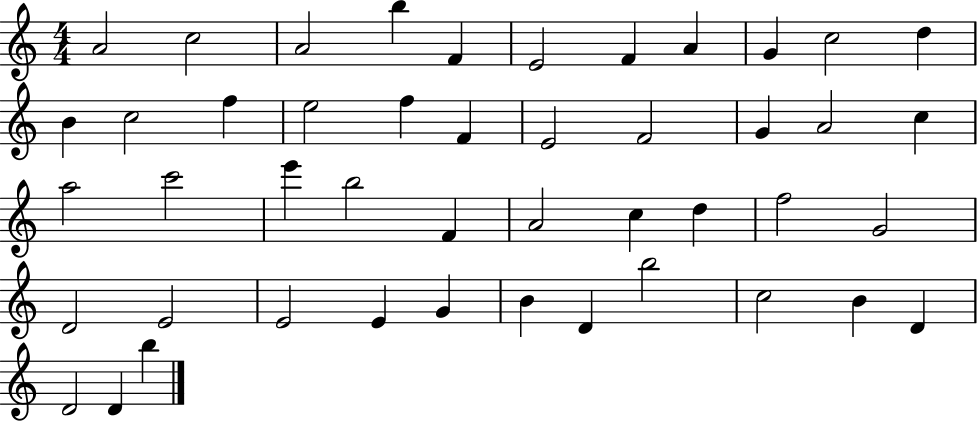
A4/h C5/h A4/h B5/q F4/q E4/h F4/q A4/q G4/q C5/h D5/q B4/q C5/h F5/q E5/h F5/q F4/q E4/h F4/h G4/q A4/h C5/q A5/h C6/h E6/q B5/h F4/q A4/h C5/q D5/q F5/h G4/h D4/h E4/h E4/h E4/q G4/q B4/q D4/q B5/h C5/h B4/q D4/q D4/h D4/q B5/q